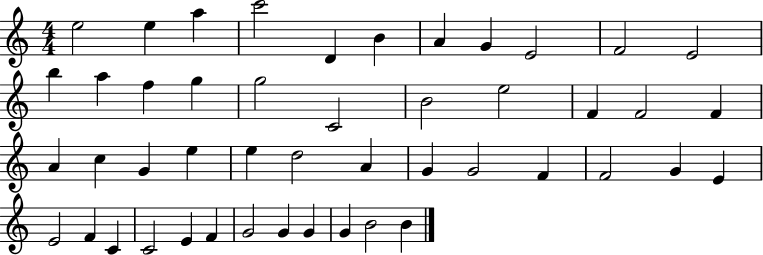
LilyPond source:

{
  \clef treble
  \numericTimeSignature
  \time 4/4
  \key c \major
  e''2 e''4 a''4 | c'''2 d'4 b'4 | a'4 g'4 e'2 | f'2 e'2 | \break b''4 a''4 f''4 g''4 | g''2 c'2 | b'2 e''2 | f'4 f'2 f'4 | \break a'4 c''4 g'4 e''4 | e''4 d''2 a'4 | g'4 g'2 f'4 | f'2 g'4 e'4 | \break e'2 f'4 c'4 | c'2 e'4 f'4 | g'2 g'4 g'4 | g'4 b'2 b'4 | \break \bar "|."
}